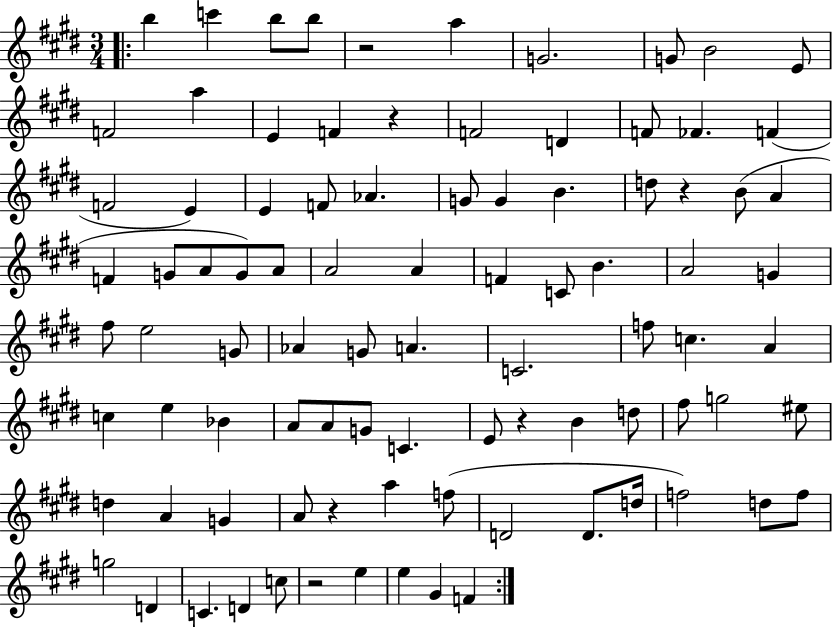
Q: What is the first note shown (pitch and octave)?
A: B5